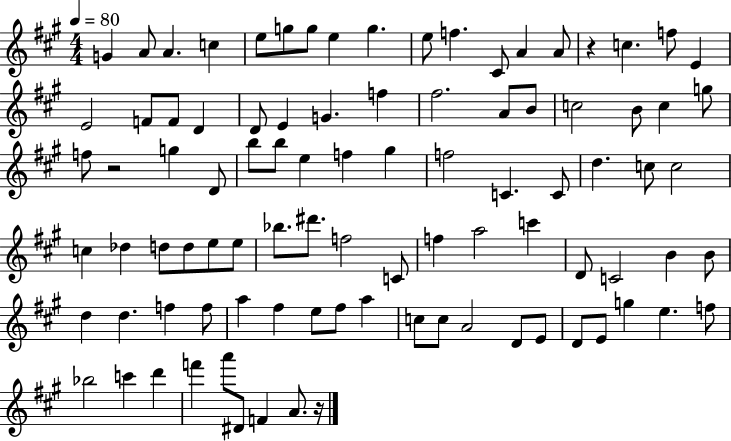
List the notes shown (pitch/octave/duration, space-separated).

G4/q A4/e A4/q. C5/q E5/e G5/e G5/e E5/q G5/q. E5/e F5/q. C#4/e A4/q A4/e R/q C5/q. F5/e E4/q E4/h F4/e F4/e D4/q D4/e E4/q G4/q. F5/q F#5/h. A4/e B4/e C5/h B4/e C5/q G5/e F5/e R/h G5/q D4/e B5/e B5/e E5/q F5/q G#5/q F5/h C4/q. C4/e D5/q. C5/e C5/h C5/q Db5/q D5/e D5/e E5/e E5/e Bb5/e. D#6/e. F5/h C4/e F5/q A5/h C6/q D4/e C4/h B4/q B4/e D5/q D5/q. F5/q F5/e A5/q F#5/q E5/e F#5/e A5/q C5/e C5/e A4/h D4/e E4/e D4/e E4/e G5/q E5/q. F5/e Bb5/h C6/q D6/q F6/q A6/e D#4/e F4/q A4/e. R/s